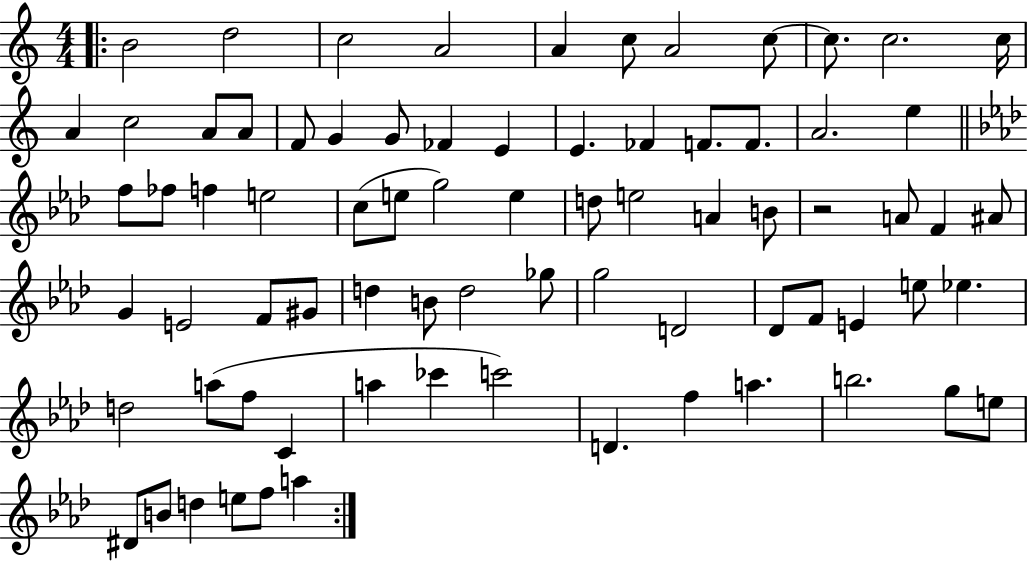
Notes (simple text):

B4/h D5/h C5/h A4/h A4/q C5/e A4/h C5/e C5/e. C5/h. C5/s A4/q C5/h A4/e A4/e F4/e G4/q G4/e Fb4/q E4/q E4/q. Fb4/q F4/e. F4/e. A4/h. E5/q F5/e Fb5/e F5/q E5/h C5/e E5/e G5/h E5/q D5/e E5/h A4/q B4/e R/h A4/e F4/q A#4/e G4/q E4/h F4/e G#4/e D5/q B4/e D5/h Gb5/e G5/h D4/h Db4/e F4/e E4/q E5/e Eb5/q. D5/h A5/e F5/e C4/q A5/q Cb6/q C6/h D4/q. F5/q A5/q. B5/h. G5/e E5/e D#4/e B4/e D5/q E5/e F5/e A5/q